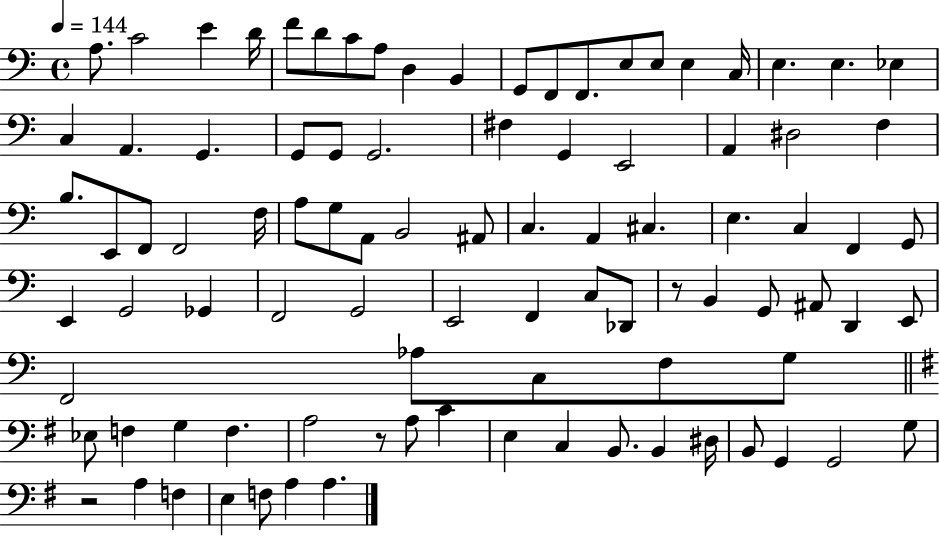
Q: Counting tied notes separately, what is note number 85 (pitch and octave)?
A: A3